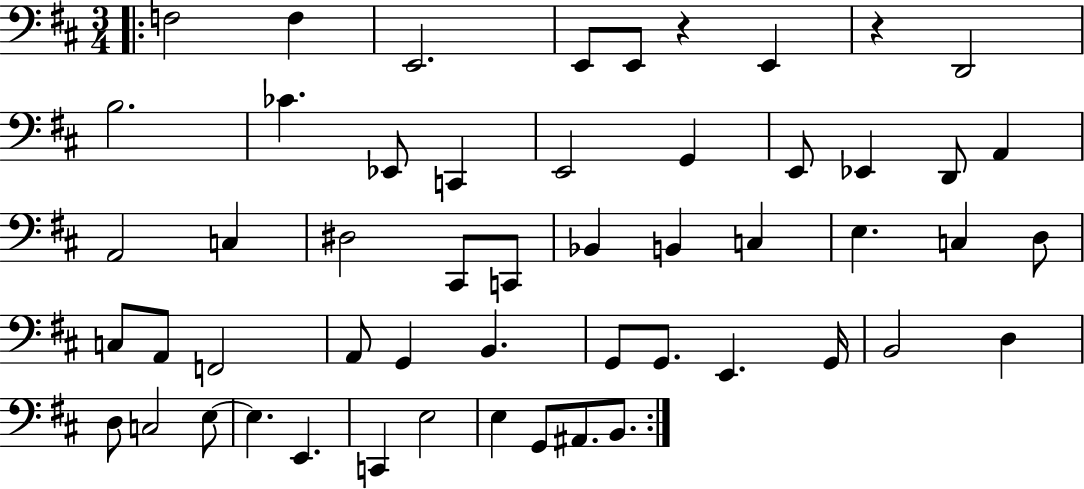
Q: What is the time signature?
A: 3/4